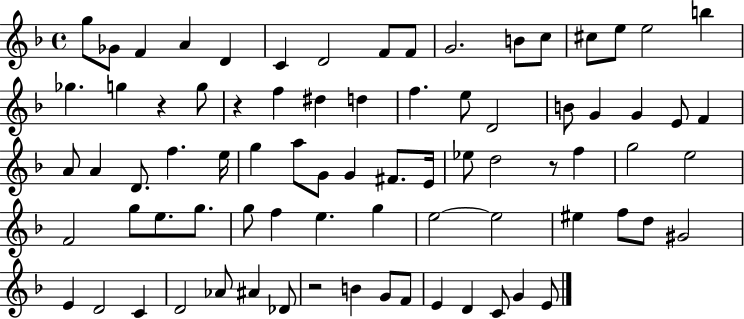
G5/e Gb4/e F4/q A4/q D4/q C4/q D4/h F4/e F4/e G4/h. B4/e C5/e C#5/e E5/e E5/h B5/q Gb5/q. G5/q R/q G5/e R/q F5/q D#5/q D5/q F5/q. E5/e D4/h B4/e G4/q G4/q E4/e F4/q A4/e A4/q D4/e. F5/q. E5/s G5/q A5/e G4/e G4/q F#4/e. E4/s Eb5/e D5/h R/e F5/q G5/h E5/h F4/h G5/e E5/e. G5/e. G5/e F5/q E5/q. G5/q E5/h E5/h E#5/q F5/e D5/e G#4/h E4/q D4/h C4/q D4/h Ab4/e A#4/q Db4/e R/h B4/q G4/e F4/e E4/q D4/q C4/e G4/q E4/e